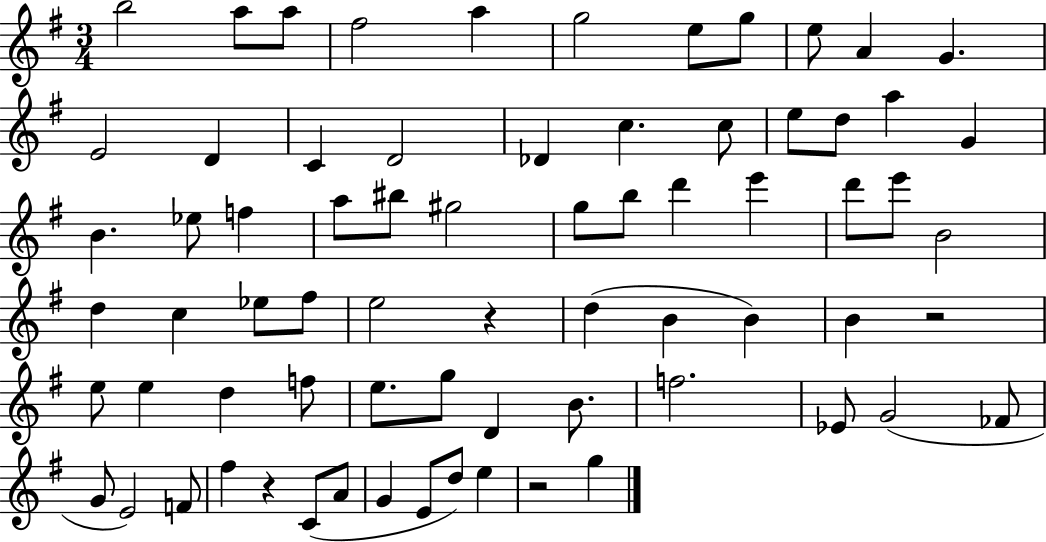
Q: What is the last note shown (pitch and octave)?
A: G5